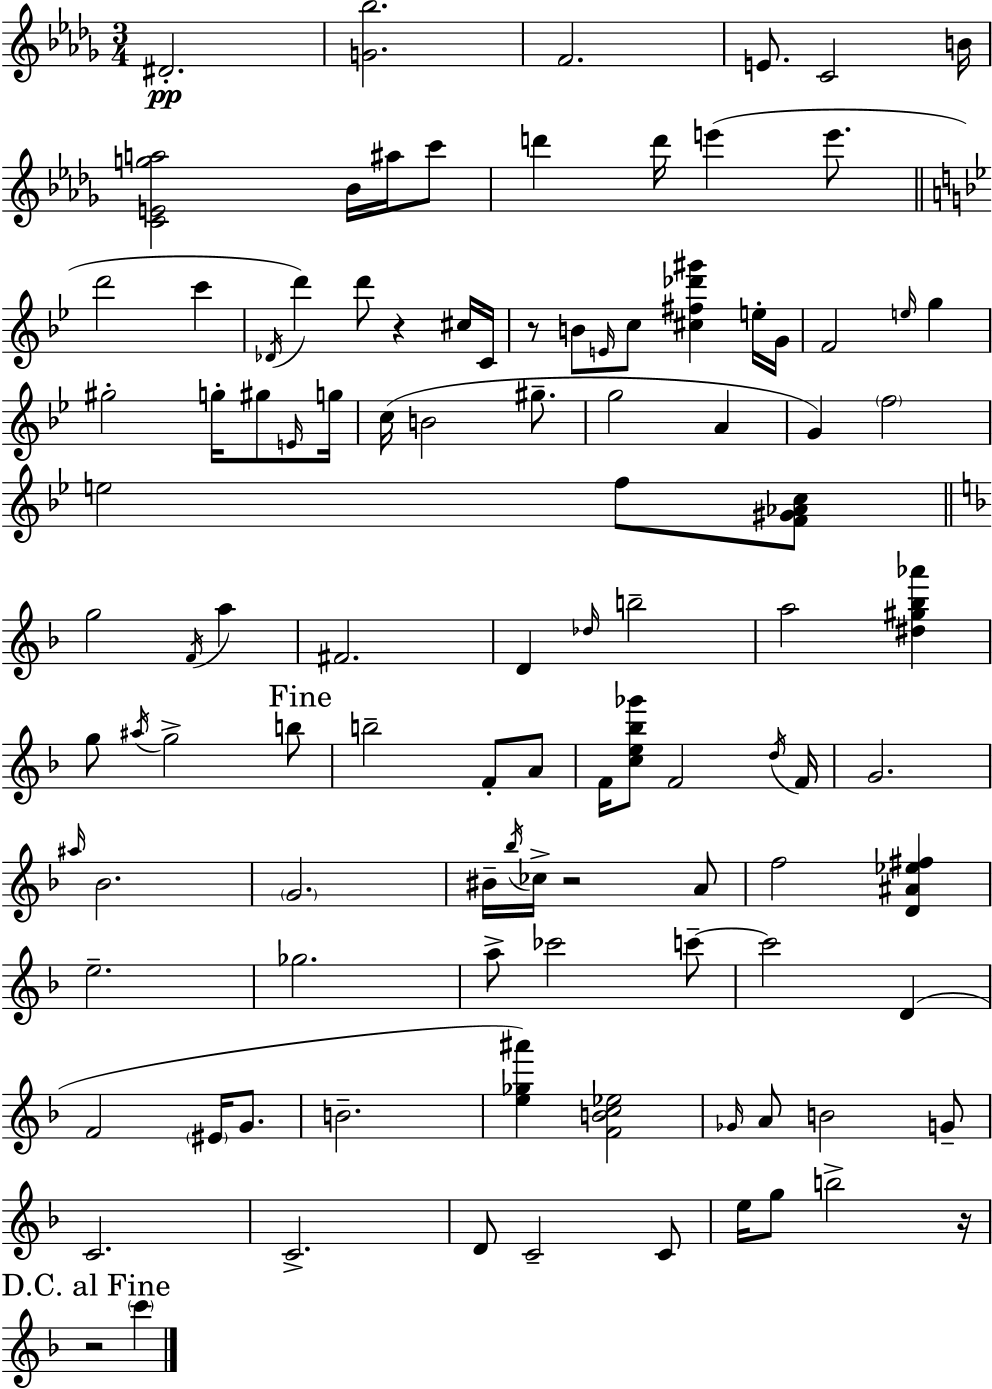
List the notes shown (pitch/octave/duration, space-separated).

D#4/h. [G4,Bb5]/h. F4/h. E4/e. C4/h B4/s [C4,E4,G5,A5]/h Bb4/s A#5/s C6/e D6/q D6/s E6/q E6/e. D6/h C6/q {Db4/s} D6/q D6/e R/q C#5/s C4/s R/e B4/e {E4/s} C5/e [C#5,F#5,Db6,G#6]/q E5/s G4/s F4/h {E5/s} G5/q G#5/h G5/s G#5/e {E4/s} G5/s C5/s B4/h G#5/e. G5/h A4/q G4/q F5/h E5/h F5/e [F4,G#4,Ab4,C5]/e G5/h {F4/s} A5/q F#4/h. D4/q {Db5/s} B5/h A5/h [D#5,G#5,Bb5,Ab6]/q G5/e {A#5/s} G5/h B5/e B5/h F4/e A4/e F4/s [C5,E5,Bb5,Gb6]/e F4/h {D5/s} F4/s G4/h. {A#5/s} Bb4/h. G4/h. B#4/s {Bb5/s} Cb5/s R/h A4/e F5/h [D4,A#4,Eb5,F#5]/q E5/h. Gb5/h. A5/e Cb6/h C6/e C6/h D4/q F4/h E#4/s G4/e. B4/h. [E5,Gb5,A#6]/q [F4,B4,C5,Eb5]/h {Gb4/s} A4/e B4/h G4/e C4/h. C4/h. D4/e C4/h C4/e E5/s G5/e B5/h R/s R/h C6/q